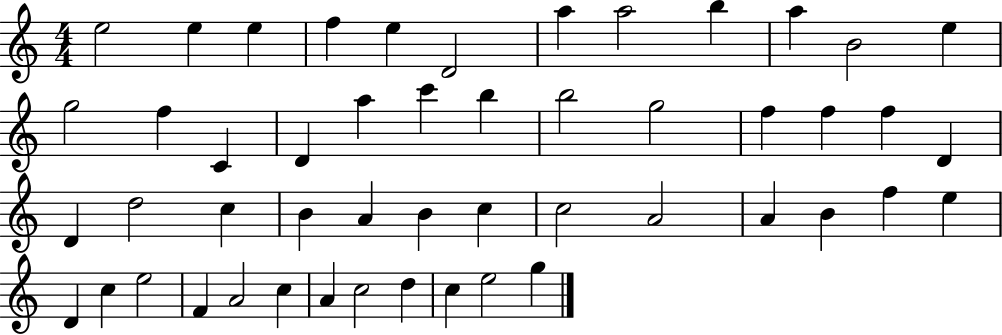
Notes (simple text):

E5/h E5/q E5/q F5/q E5/q D4/h A5/q A5/h B5/q A5/q B4/h E5/q G5/h F5/q C4/q D4/q A5/q C6/q B5/q B5/h G5/h F5/q F5/q F5/q D4/q D4/q D5/h C5/q B4/q A4/q B4/q C5/q C5/h A4/h A4/q B4/q F5/q E5/q D4/q C5/q E5/h F4/q A4/h C5/q A4/q C5/h D5/q C5/q E5/h G5/q